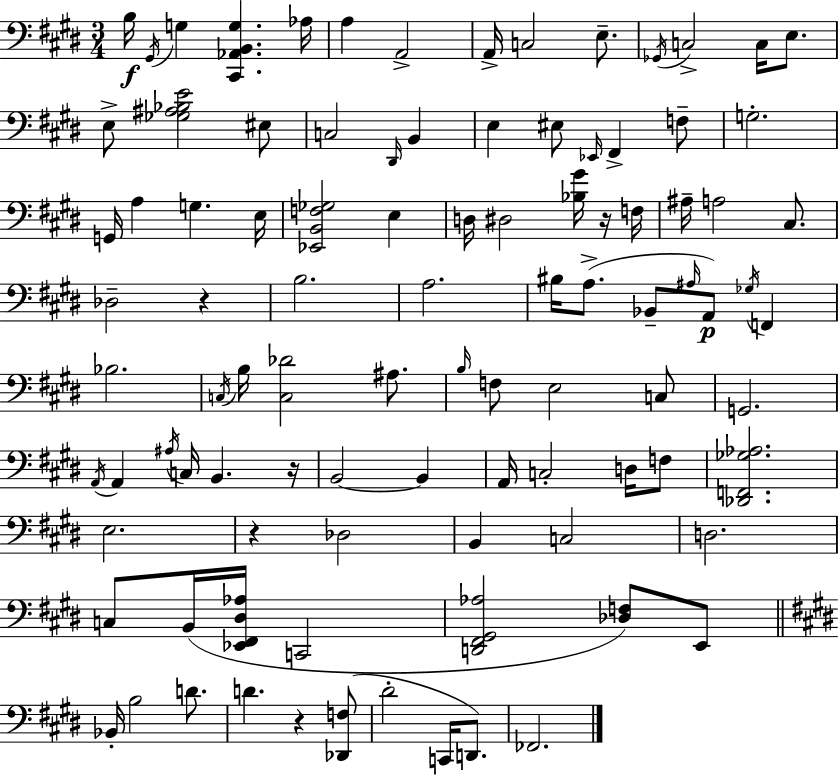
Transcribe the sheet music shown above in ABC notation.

X:1
T:
M:3/4
L:1/8
K:E clef=bass
!f!B,/2 {/G,,/2} =G,2 [C,,_A,,B,,=G,]3 _A,/2 | A,2 !accent!A,,4 | !accent!A,,/2 =C,4 !tenuto!E,3/2 | {/_G,,/2} !accent!=C,4 =C,/2 E,3/2 |
!accent!E, [_G,^A,_B,E]4 ^E, | =C,4 {D,,/2} B,,2 | E,2 ^E, {_E,,/2} !accent!F,,2 !tenuto!=F, | .=G,6 |
=G,,/2 A,2 =G,3 E,/2 | [_E,,B,,=F,_G,]4 =E,2 | =D,/2 ^D,4 [_B,G]/2 z/2 =F,/2 | !tenuto!^A,/2 =A,4 C,3/2 |
!tenuto!_D,4 z2 | B,6 | A,6 | ^B,/2 (!accent!A,3/2 !tenuto!_B,, {^A,/2} !p!=A,,) {/_G,/2} =F,,2 |
_B,6 | {/=C,/2} B,/2 [=C,_D]4 ^A,3/2 | {B,/2} =F, E,4 =C, | =G,,6 |
{/A,,/2} A,,2 {/^A,/2} =C,/2 B,,3 z/2 | B,,4- B,,2 | A,,/2 .=C,4 =D,/2 =F, | [_D,,=F,,_G,_A,]6 |
E,6 | z2 _D,4 | B,,2 =C,4 | =D,6 |
=C, (B,,/2 [_E,,F,,D,_A,]/2 =C,,4 | [=D,,F,,G,,_A,]4 [_D,=F,]) E,, ||
K:E clef=bass
._B,,/2 =B,4 =D3/2 | =D3 z2 ([_D,,=F,] | .D4 =C,,/2 =D,,3/2) | _F,,6 |]